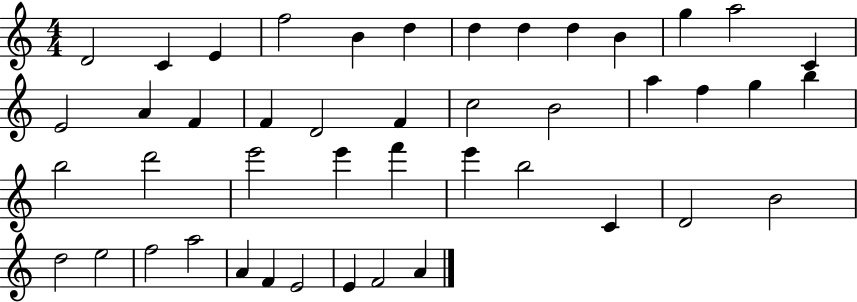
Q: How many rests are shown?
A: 0